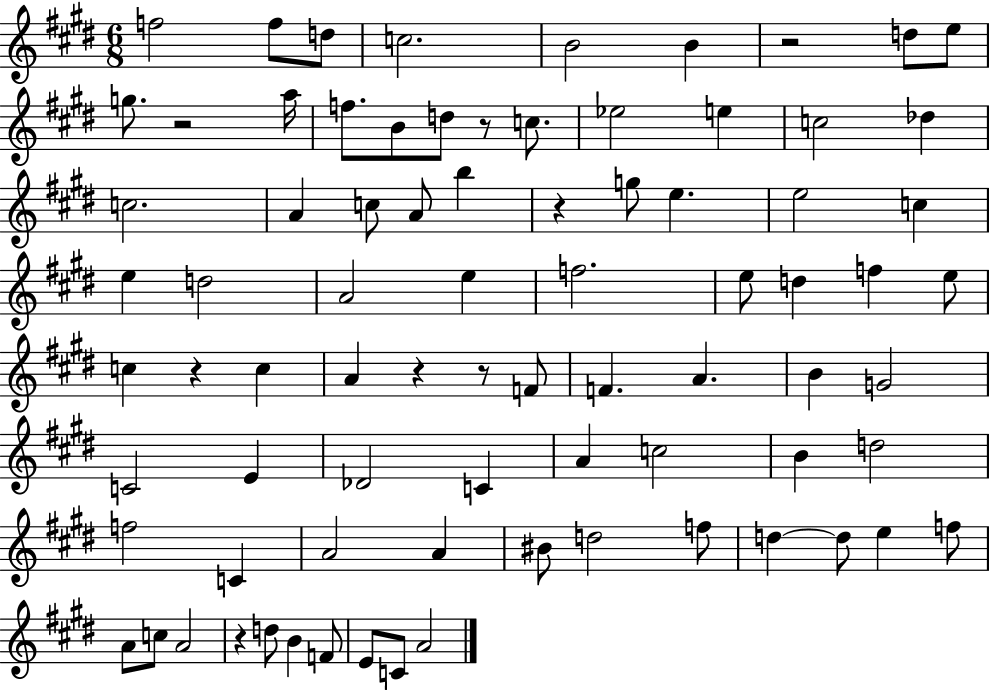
{
  \clef treble
  \numericTimeSignature
  \time 6/8
  \key e \major
  f''2 f''8 d''8 | c''2. | b'2 b'4 | r2 d''8 e''8 | \break g''8. r2 a''16 | f''8. b'8 d''8 r8 c''8. | ees''2 e''4 | c''2 des''4 | \break c''2. | a'4 c''8 a'8 b''4 | r4 g''8 e''4. | e''2 c''4 | \break e''4 d''2 | a'2 e''4 | f''2. | e''8 d''4 f''4 e''8 | \break c''4 r4 c''4 | a'4 r4 r8 f'8 | f'4. a'4. | b'4 g'2 | \break c'2 e'4 | des'2 c'4 | a'4 c''2 | b'4 d''2 | \break f''2 c'4 | a'2 a'4 | bis'8 d''2 f''8 | d''4~ d''8 e''4 f''8 | \break a'8 c''8 a'2 | r4 d''8 b'4 f'8 | e'8 c'8 a'2 | \bar "|."
}